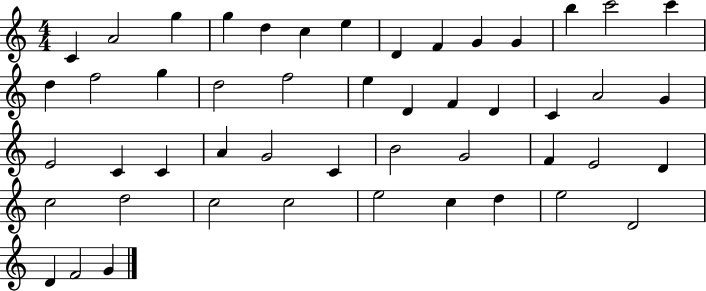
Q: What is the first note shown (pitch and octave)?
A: C4